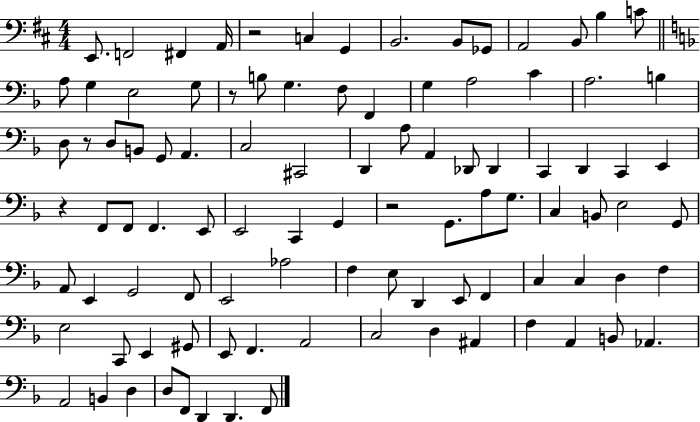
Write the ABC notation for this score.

X:1
T:
M:4/4
L:1/8
K:D clef=bass
E,,3/2 =F,,4 ^F,,2 A,,/2 | z4 =C,2 G,,2 | B,,6 B,, _G,, | A,,4 B,, B,2 =C ||
K:F clef=bass
A, G,2 E,4 G, | z =B, G,3 F, F,,2 | G,2 A,4 C2 | A,6 =B,2 |
D, z D, =B,, G,, A,,3 | C,4 ^C,,4 | D,,2 A, A,,2 _D,, _D,,2 | C,,2 D,,2 C,,2 E,,2 |
z2 F,, F,, F,,3 E,, | E,,4 C,,2 G,,2 | z4 G,,3/2 A, G,3/2 | C,2 =B,, E,4 G,, |
A,, E,,2 G,,4 F,, | E,,4 _A,4 | F,2 E, D,,2 E,, F,,2 | C,2 C,2 D,2 F,2 |
E,4 C,, E,,2 ^G,, | E,, F,,3 A,,4 | C,4 D,2 ^A,,2 | F,2 A,,2 =B,, _A,,3 |
A,,4 =B,,2 D,2 | D, F,, D,,2 D,,3 F,, |]